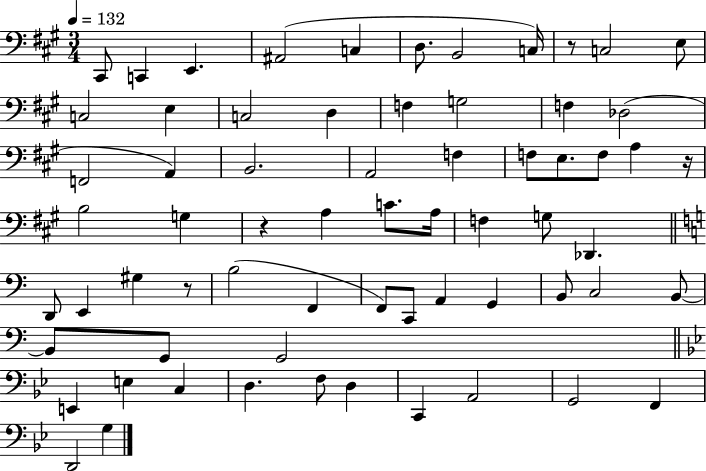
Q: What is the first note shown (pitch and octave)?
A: C#2